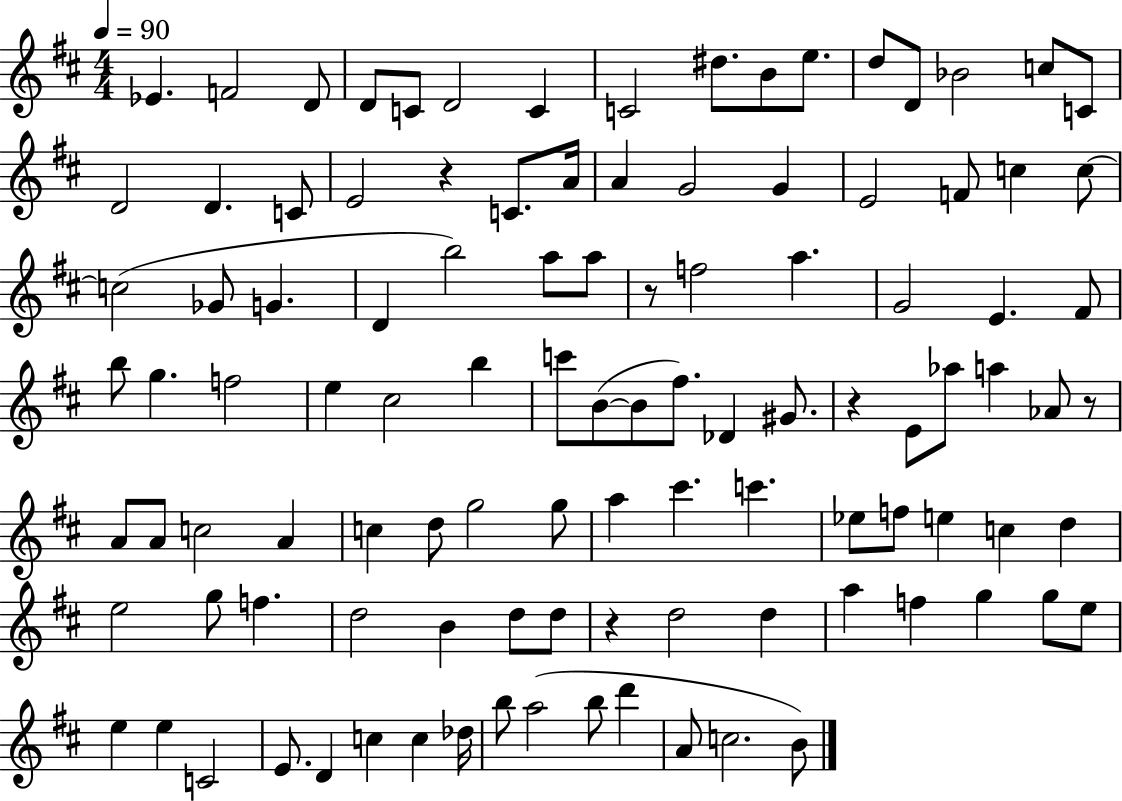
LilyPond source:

{
  \clef treble
  \numericTimeSignature
  \time 4/4
  \key d \major
  \tempo 4 = 90
  ees'4. f'2 d'8 | d'8 c'8 d'2 c'4 | c'2 dis''8. b'8 e''8. | d''8 d'8 bes'2 c''8 c'8 | \break d'2 d'4. c'8 | e'2 r4 c'8. a'16 | a'4 g'2 g'4 | e'2 f'8 c''4 c''8~ | \break c''2( ges'8 g'4. | d'4 b''2) a''8 a''8 | r8 f''2 a''4. | g'2 e'4. fis'8 | \break b''8 g''4. f''2 | e''4 cis''2 b''4 | c'''8 b'8~( b'8 fis''8.) des'4 gis'8. | r4 e'8 aes''8 a''4 aes'8 r8 | \break a'8 a'8 c''2 a'4 | c''4 d''8 g''2 g''8 | a''4 cis'''4. c'''4. | ees''8 f''8 e''4 c''4 d''4 | \break e''2 g''8 f''4. | d''2 b'4 d''8 d''8 | r4 d''2 d''4 | a''4 f''4 g''4 g''8 e''8 | \break e''4 e''4 c'2 | e'8. d'4 c''4 c''4 des''16 | b''8 a''2( b''8 d'''4 | a'8 c''2. b'8) | \break \bar "|."
}